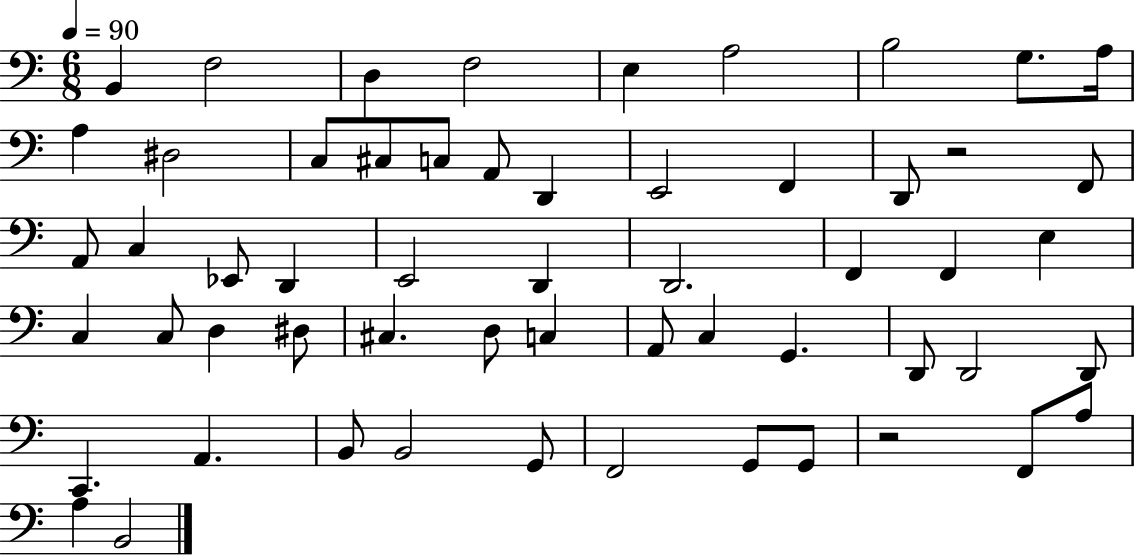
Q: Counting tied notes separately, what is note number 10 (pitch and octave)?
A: A3